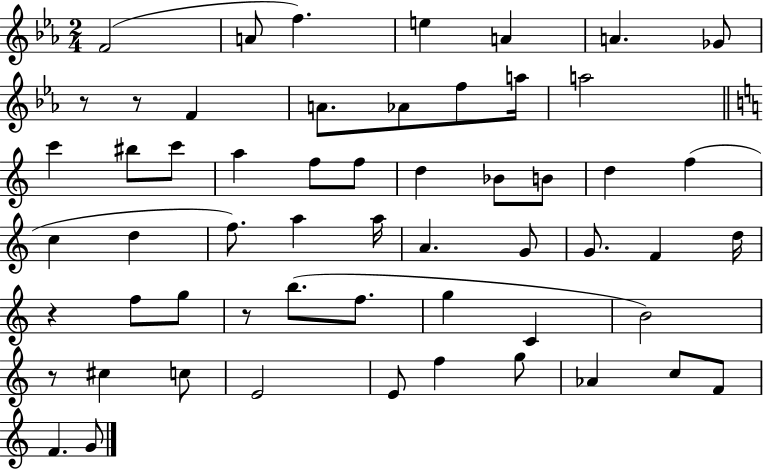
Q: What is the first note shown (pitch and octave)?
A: F4